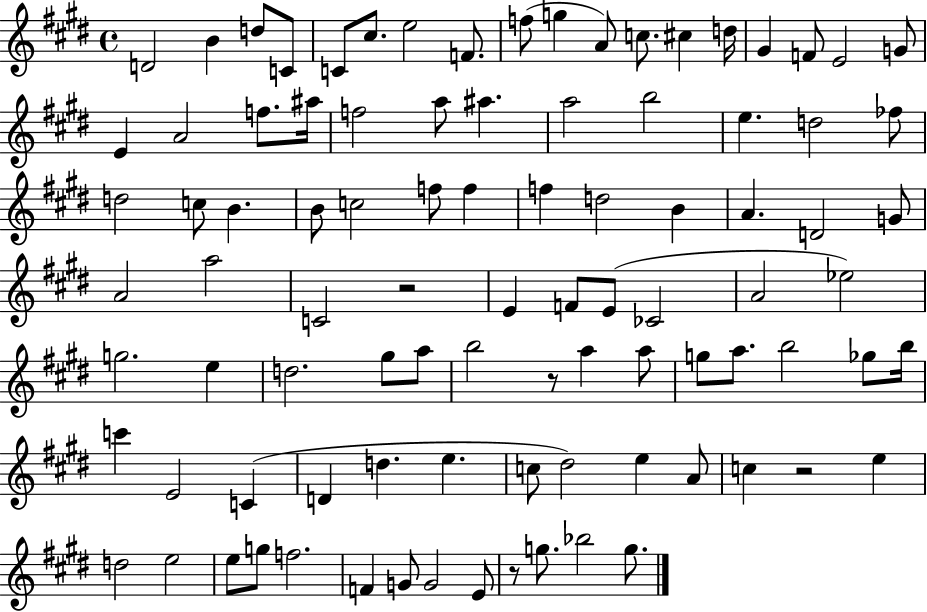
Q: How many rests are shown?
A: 4